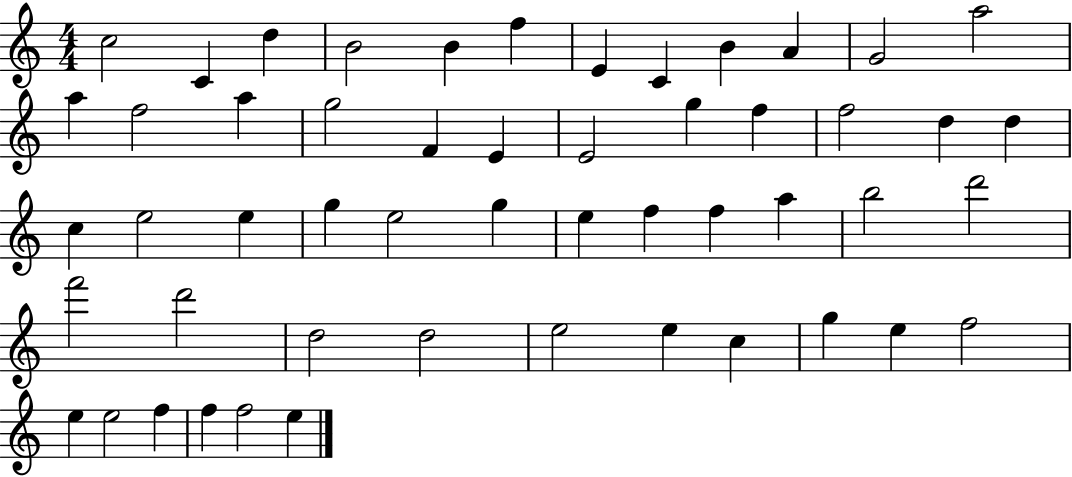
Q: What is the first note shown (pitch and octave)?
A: C5